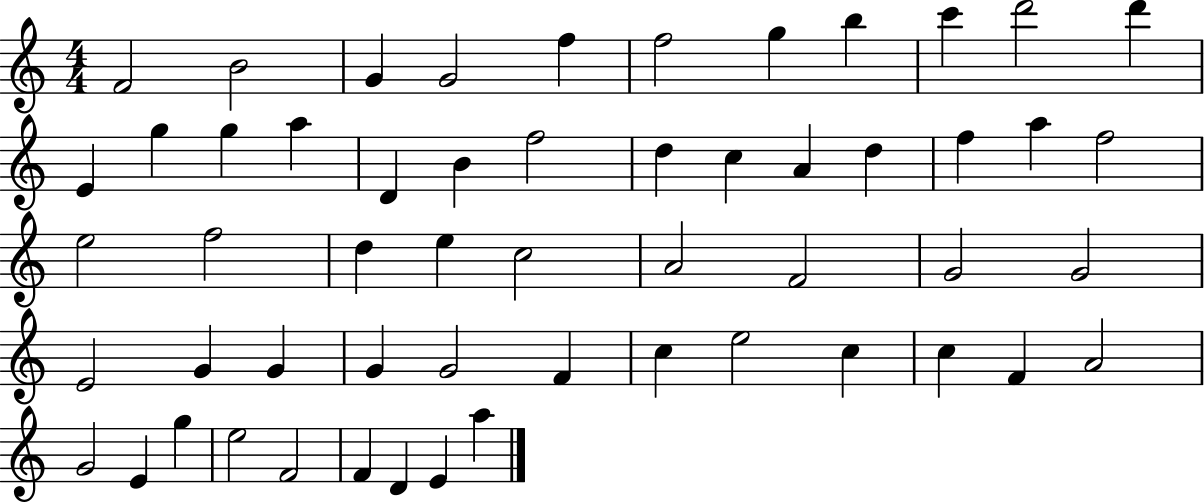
{
  \clef treble
  \numericTimeSignature
  \time 4/4
  \key c \major
  f'2 b'2 | g'4 g'2 f''4 | f''2 g''4 b''4 | c'''4 d'''2 d'''4 | \break e'4 g''4 g''4 a''4 | d'4 b'4 f''2 | d''4 c''4 a'4 d''4 | f''4 a''4 f''2 | \break e''2 f''2 | d''4 e''4 c''2 | a'2 f'2 | g'2 g'2 | \break e'2 g'4 g'4 | g'4 g'2 f'4 | c''4 e''2 c''4 | c''4 f'4 a'2 | \break g'2 e'4 g''4 | e''2 f'2 | f'4 d'4 e'4 a''4 | \bar "|."
}